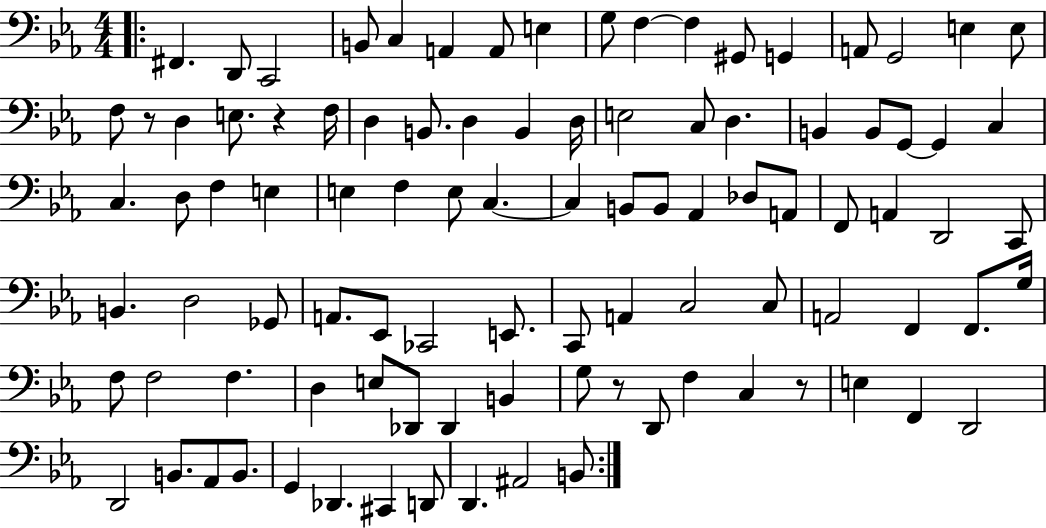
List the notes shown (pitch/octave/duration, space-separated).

F#2/q. D2/e C2/h B2/e C3/q A2/q A2/e E3/q G3/e F3/q F3/q G#2/e G2/q A2/e G2/h E3/q E3/e F3/e R/e D3/q E3/e. R/q F3/s D3/q B2/e. D3/q B2/q D3/s E3/h C3/e D3/q. B2/q B2/e G2/e G2/q C3/q C3/q. D3/e F3/q E3/q E3/q F3/q E3/e C3/q. C3/q B2/e B2/e Ab2/q Db3/e A2/e F2/e A2/q D2/h C2/e B2/q. D3/h Gb2/e A2/e. Eb2/e Cb2/h E2/e. C2/e A2/q C3/h C3/e A2/h F2/q F2/e. G3/s F3/e F3/h F3/q. D3/q E3/e Db2/e Db2/q B2/q G3/e R/e D2/e F3/q C3/q R/e E3/q F2/q D2/h D2/h B2/e. Ab2/e B2/e. G2/q Db2/q. C#2/q D2/e D2/q. A#2/h B2/e